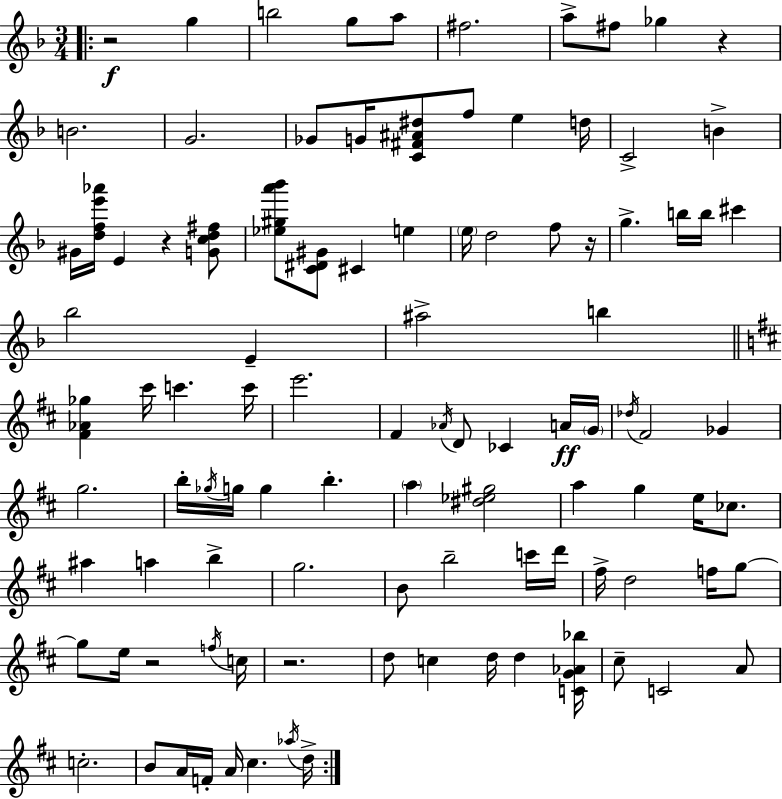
X:1
T:
M:3/4
L:1/8
K:Dm
|: !f!z4 g2 | =b4 g a | ^f6 | !accent!a ^f _g2 z2 |
=B6 | G6 | _G =G/2 [C^F^A^d] =f e2 =d/2 | !accent!C4 !accent!=B2 |
^G/2 [dfe'_a']/2 E2 z2 [=Gcd^f] | [_e^ga'b'] [C^D^G] ^C2 =e2 | e/2 d4 f z/2 | !accent!g3 =b/2 =b/2 ^c'2 |
b4 !tenuto!E2 | !accent!^a4 =b2 ||
K:Bm
[F_A_g]2 c'/2 =c'3 =c'/2 | e'6 | F2 {/_A/2} D _C2 !ff!=A/2 G/2 | {/_d/2} F4 _G2 |
g6 | .b/2 {/_g/2} =g/2 =g2 .b3 | a2 [^d_e^g]4 | a2 g2 e/2 _c3/2 |
^a2 =a2 !accent!b2 | g6 | B !tenuto!b4 =c'/2 d'/2 | !accent!f/2 d4 =f/2 g- |
g e/2 z4 {/=f/2} =c/2 | z6 | d =c2 d/2 d2 [=CG_A_b]/2 | !tenuto!c =C4 A |
.=c6 | B A/2 .=F/2 A/2 c3 {/_a/2} !accent!d/2 :|